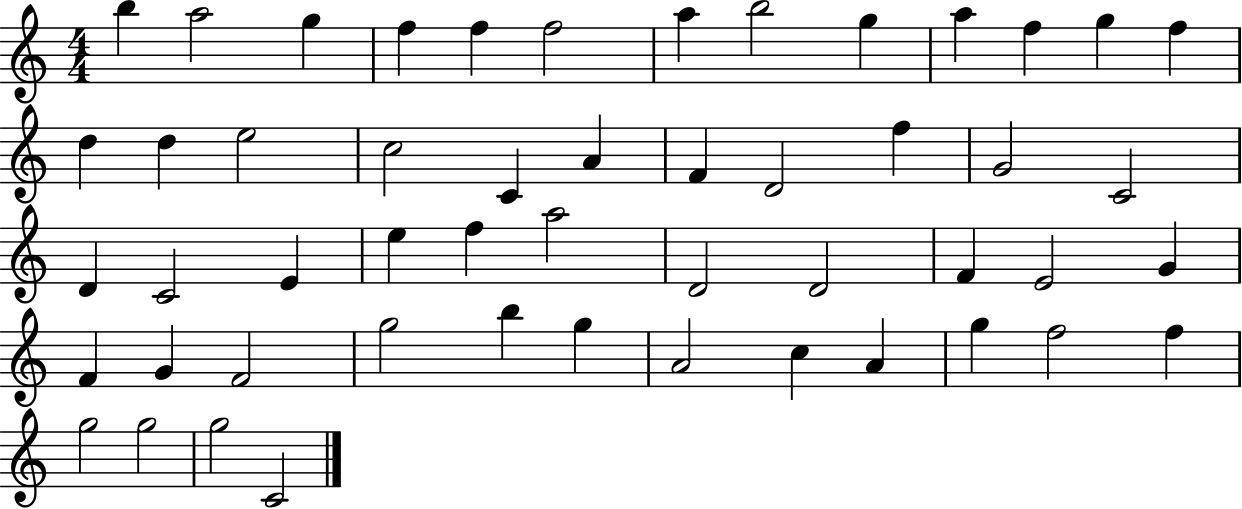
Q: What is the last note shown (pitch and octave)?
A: C4